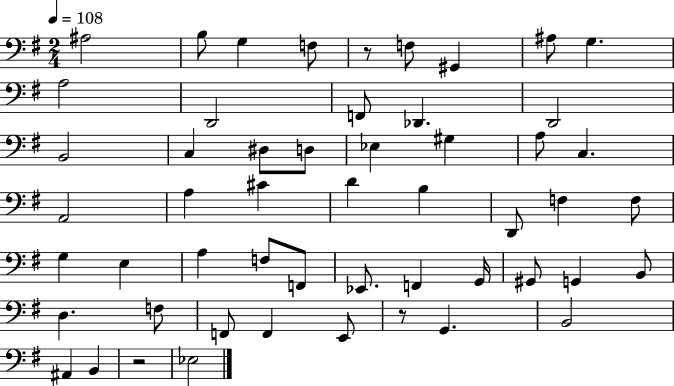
X:1
T:
M:2/4
L:1/8
Q:1/4=108
K:G clef=bass
^A,4 | B, G,2 =F, | z =F, ^G,,2 | ^A, G,3 |
A,4 | D,,4 | =F,, _D,,3 | D,,4 |
B,,4 | C,2 ^D, =D, | _E,2 ^G,2 | A, C,3 |
A,,4 | A,2 ^C2 | D2 B,2 | D,, =F,2 =F, |
G,2 E,2 | A,2 =F, =F,, | _E,,3/2 =F,,2 G,,/2 | ^G,, =G,,2 B,, |
D,3 =F, | =F,, =F,,2 E,, | z G,,3 | B,,4 |
^A,,2 B,,2 | z4 | _E,4 |]